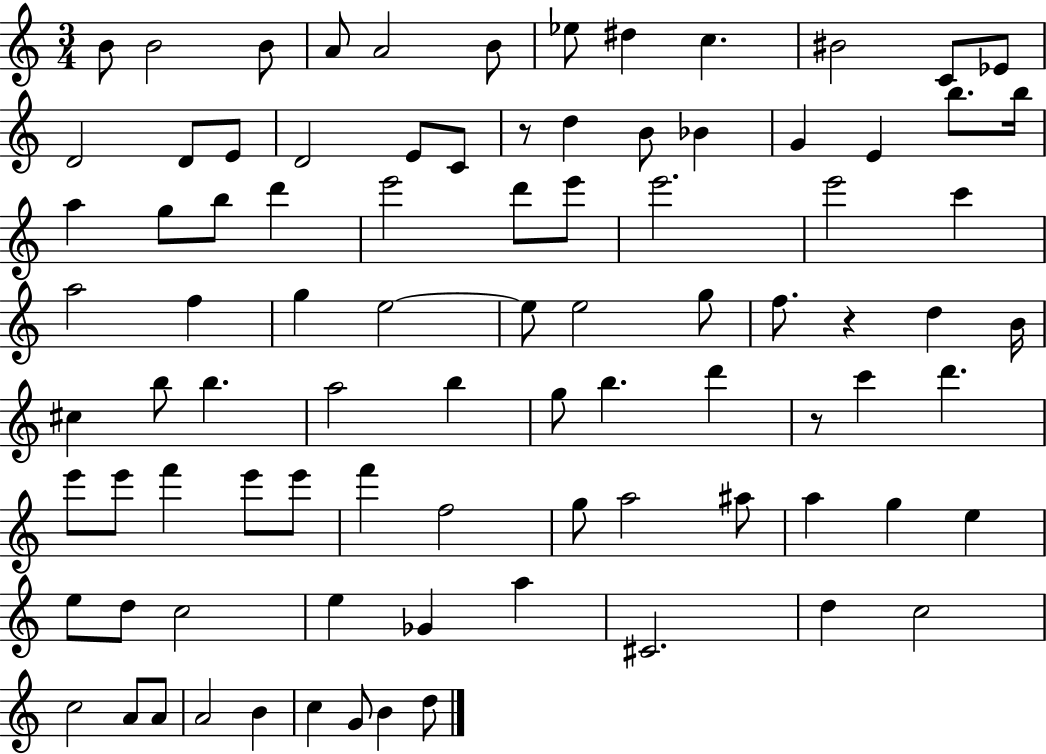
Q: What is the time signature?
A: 3/4